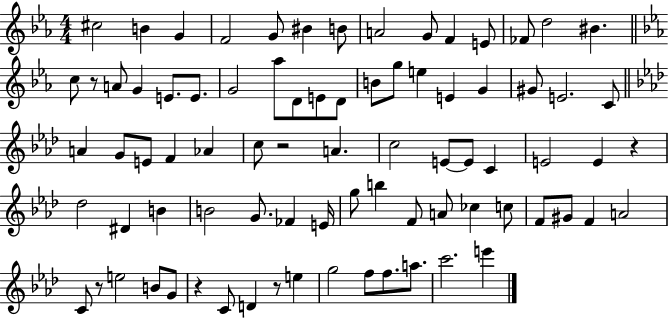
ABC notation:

X:1
T:
M:4/4
L:1/8
K:Eb
^c4 =B2 G2 | F4 G ^B2 =B | =A4 G F2 =E | _F d4 ^B3 ||
K:Eb
c z =A G2 =E3/2 =E3/2 | G4 a D =E D | =B g =e2 =E2 G2 | ^G =E6 C ||
K:Fm
=A2 G =E F2 _A2 | c z4 =A3 | c4 =E- =E C2 | =E4 =E2 z2 |
d4 ^D2 =B2 | =B4 G3/2 _F2 =E/2 | g =b2 F =A _c2 =c | F ^G F2 =A4 |
C z =e4 =B G | z2 C =D2 z =e2 | g4 f f3/2 =a3/2 | c'6 =e'2 |]